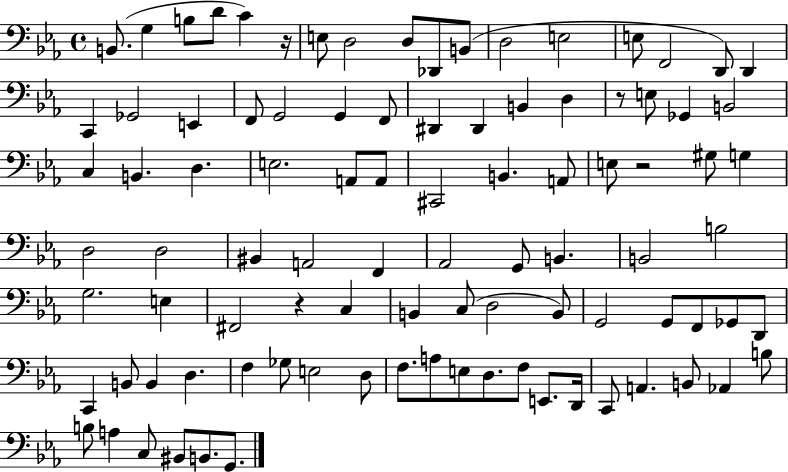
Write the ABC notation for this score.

X:1
T:
M:C
L:1/8
K:Eb clef=bass
(=B,,3/2 G,2 =B, D C2) z/2 | =E, D,4 D, _D,, (=B,, | D,4 =E,4 | =E, F,,4 D,,) D,,2 |
C,,2 _G,,4 =E,,2 | F,, G,,4 G,,2 F,, | ^D,,2 ^D,,2 =B,,2 =D,2 | z =E, _G,,2 =B,,4 |
C,2 =B,,3 D,3 | =E,6 =A,, =A,, | ^C,,4 =B,,3 =A,, | =E, z4 ^G, =G,2 |
D,4 D,4 | ^B,,2 =A,,4 F,,2 | A,,4 G,, =B,,3 | =B,,4 =B,4 |
G,6 =E,2 | ^F,,4 z2 C,2 | =B,,2 (C, D,4 =B,,) | G,,4 G,, F,, _G,, D,, |
C,,2 =B,, =B,,2 D,3 | F,2 _G, =E,4 D, | F,3/2 =A, =E, D,3/2 F, =E,,3/2 D,,/2 | C,, =A,,3 =B,, _A,,2 =B, |
=B, =A,2 C, ^B,, =B,,3/2 G,,3/2 |]